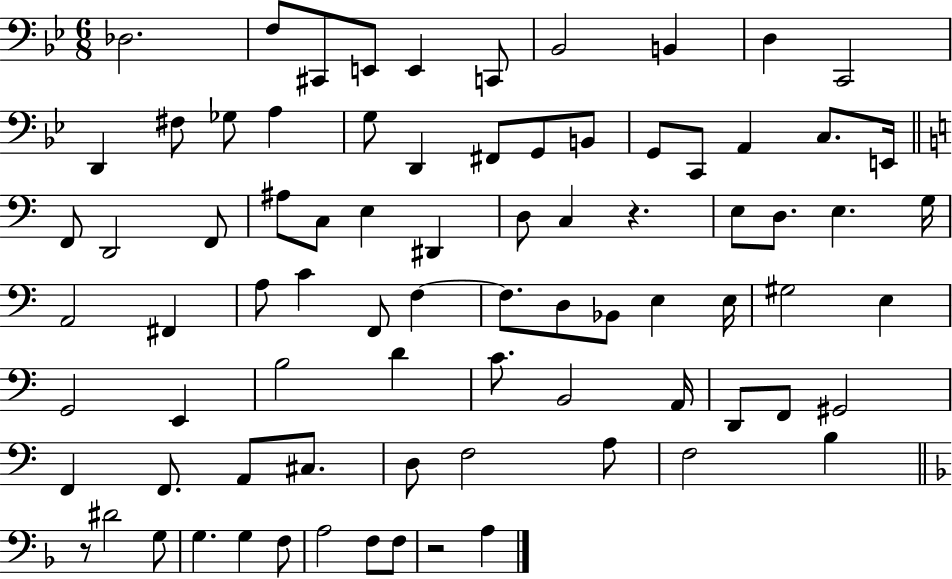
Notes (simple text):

Db3/h. F3/e C#2/e E2/e E2/q C2/e Bb2/h B2/q D3/q C2/h D2/q F#3/e Gb3/e A3/q G3/e D2/q F#2/e G2/e B2/e G2/e C2/e A2/q C3/e. E2/s F2/e D2/h F2/e A#3/e C3/e E3/q D#2/q D3/e C3/q R/q. E3/e D3/e. E3/q. G3/s A2/h F#2/q A3/e C4/q F2/e F3/q F3/e. D3/e Bb2/e E3/q E3/s G#3/h E3/q G2/h E2/q B3/h D4/q C4/e. B2/h A2/s D2/e F2/e G#2/h F2/q F2/e. A2/e C#3/e. D3/e F3/h A3/e F3/h B3/q R/e D#4/h G3/e G3/q. G3/q F3/e A3/h F3/e F3/e R/h A3/q